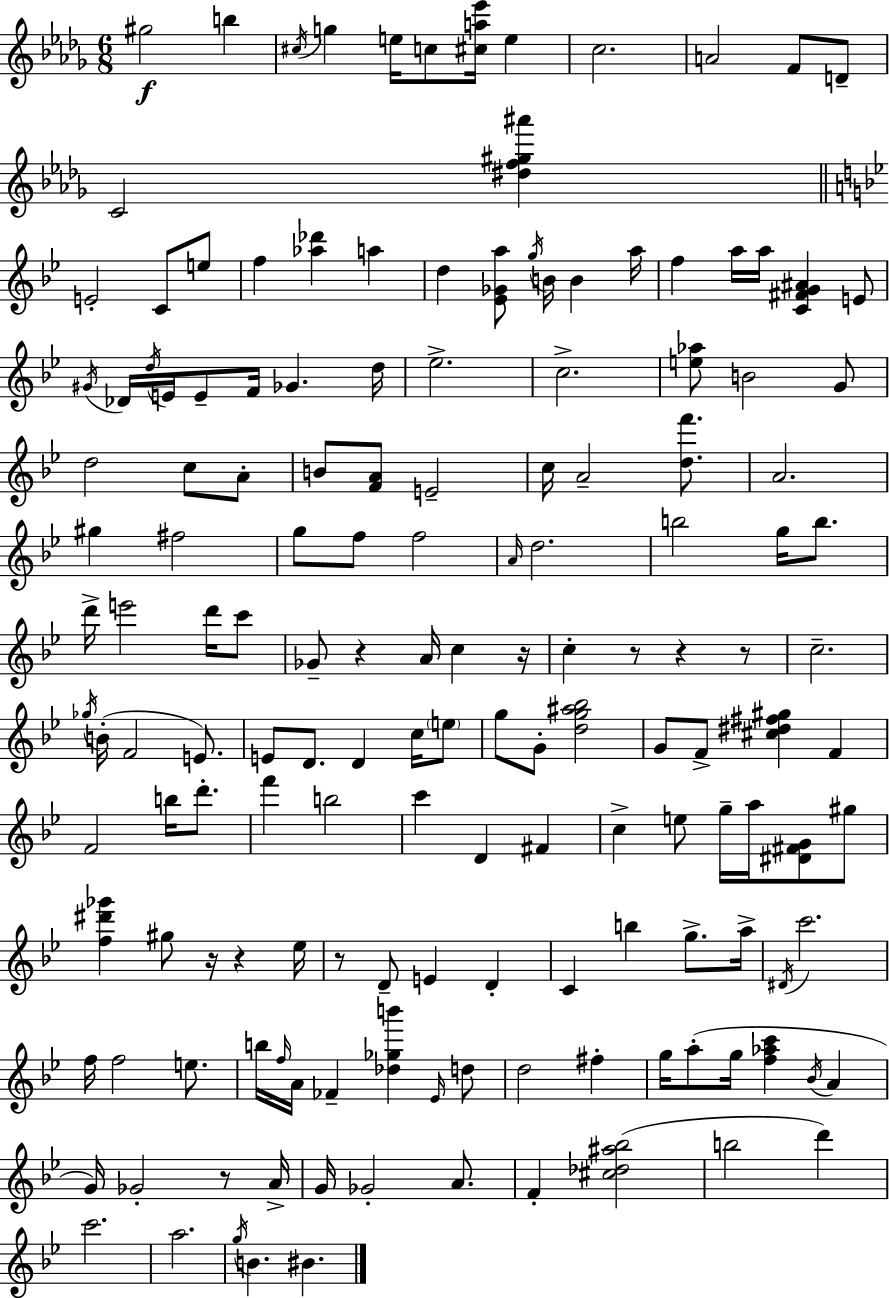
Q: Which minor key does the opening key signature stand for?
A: Bb minor